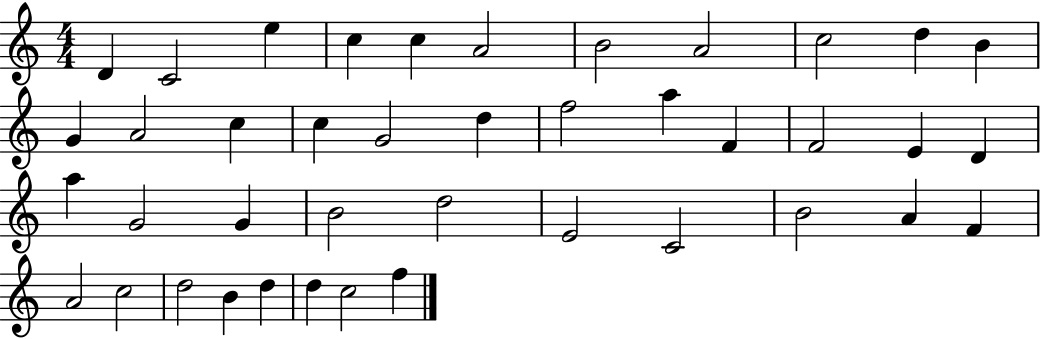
D4/q C4/h E5/q C5/q C5/q A4/h B4/h A4/h C5/h D5/q B4/q G4/q A4/h C5/q C5/q G4/h D5/q F5/h A5/q F4/q F4/h E4/q D4/q A5/q G4/h G4/q B4/h D5/h E4/h C4/h B4/h A4/q F4/q A4/h C5/h D5/h B4/q D5/q D5/q C5/h F5/q